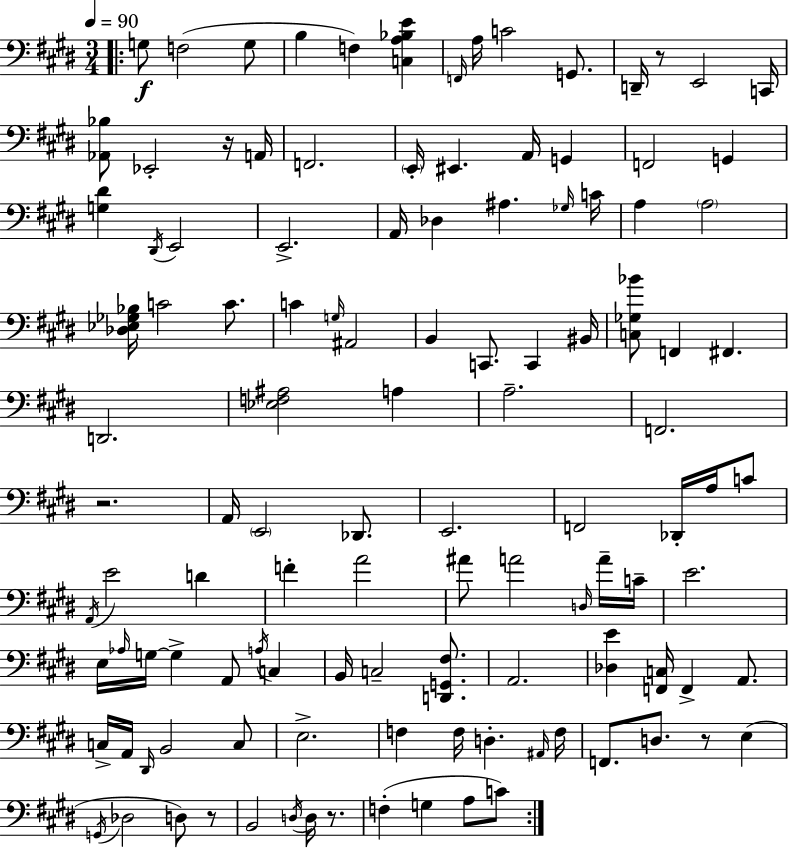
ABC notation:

X:1
T:
M:3/4
L:1/8
Q:1/4=90
K:E clef=bass
|: !f!=G, (=F,4 =G, | B,2 =F,2) [=C,A,_B,E]2 | {=F,,/2} A,/2 =C4 =G,,3/2 | !tenuto!=D,,/2 z E,,4 =C,,/2 |
[_A,,_B,] ._E,,4 z/2 =A,,/2 | =F,,6 | .E,,/2 ^E,,3 A,,/2 =G,,2 | =F,,4 =G,,2 |
[=G,D]2 {/D,,/2} E,,4 | !accent!E,,6 | A,,/2 _D,2 ^A,3 {_G,/2} =C/2 | A,2 A,4 |
[_D,_E,_G,_B,]/2 =C4 =C3/2 | =C2 {=G,/2} ^A,,4 | B,,2 =C,,3/2 =C,,2 ^B,,/2 | [=C,_G,_B] =F,,2 ^F,,3 |
=D,,6 | [_E,=F,^A,]4 =A,2 | !tenuto!A,6 | =F,,6 |
z6 | A,,/2 E,,4 _D,,3/2 | E,,6 | =F,,4 ._D,,/2 A,/2 =C |
{/A,,/2} E4 =D2 | .=F2 A4 | ^A =A4 {=D,/2} !tenuto!=A/2 !tenuto!=C/2 | E6 |
E,/2 {_A,/2} =G,/2- !accent!=G,2 =A,, {/=A,/2} =C,2 | B,,/2 !tenuto!=C,4 [=D,,=G,,F,]3/2 | A,,6 | [_D,E]2 [=F,,=C,]/2 !accent!=F,,2 A,,3/2 |
!accent!=C,/2 A,,/2 {D,,/2} B,,4 =C, | !accent!E,6 | =F,2 =F,/2 .=D,3 {^A,,/2} =F,/2 | =F,,3/2 =D,3/2 z (E,2 |
{/=G,,/2} _D,4 =D,) z | B,,4 {/=D,/2} =D,/2 z3/2 | (.=F,2 =G,2 A, =C) :|